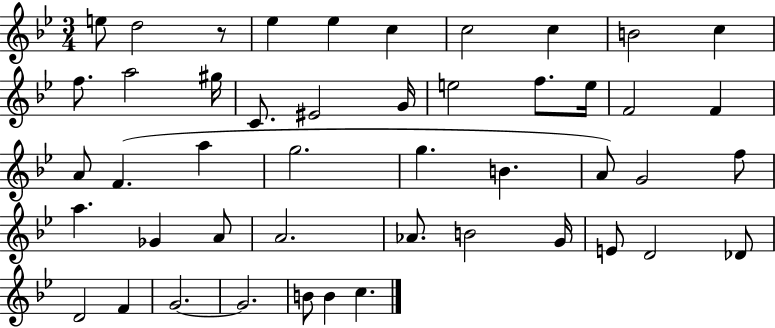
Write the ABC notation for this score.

X:1
T:
M:3/4
L:1/8
K:Bb
=e d4 z | e2 e2 c2 | c4 c2 | =B4 c2 |
f3/2 a4 ^g/2 | C3/2 ^E4 G/2 | =e4 f3/2 =e/2 | F4 F2 |
A (F3 a2 | g6 | g3 =B3 | A) G4 f |
a3 _G2 A | A6 | _A3/2 =B4 G/2 | =E D4 _D |
D4 F2 | G6- | G6 | =B =B2 c3 |]